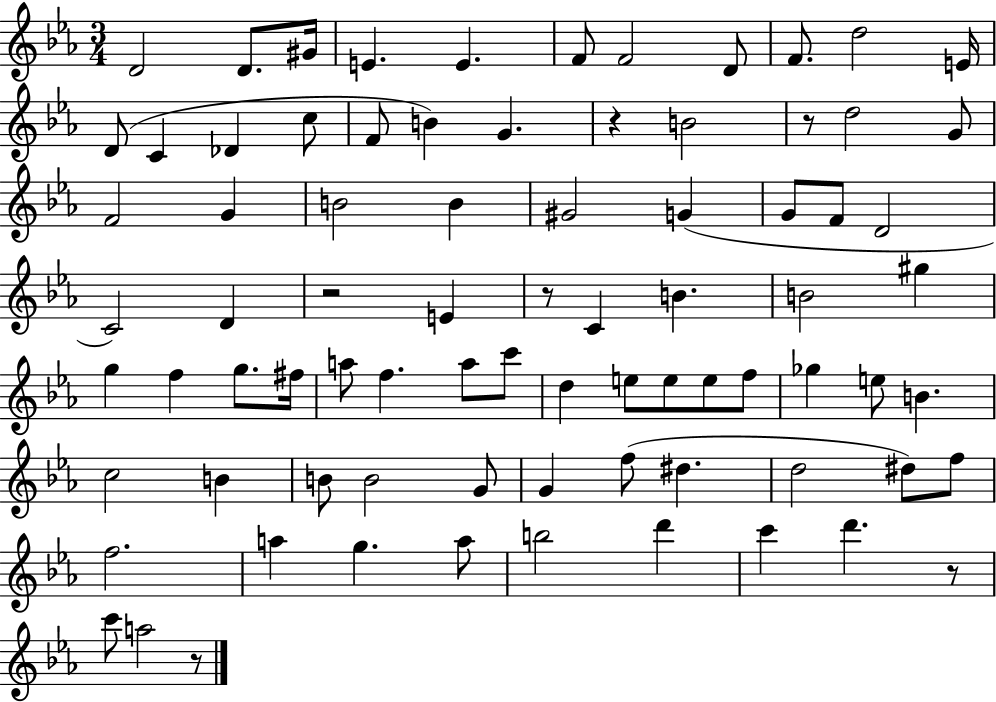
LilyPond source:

{
  \clef treble
  \numericTimeSignature
  \time 3/4
  \key ees \major
  d'2 d'8. gis'16 | e'4. e'4. | f'8 f'2 d'8 | f'8. d''2 e'16 | \break d'8( c'4 des'4 c''8 | f'8 b'4) g'4. | r4 b'2 | r8 d''2 g'8 | \break f'2 g'4 | b'2 b'4 | gis'2 g'4( | g'8 f'8 d'2 | \break c'2) d'4 | r2 e'4 | r8 c'4 b'4. | b'2 gis''4 | \break g''4 f''4 g''8. fis''16 | a''8 f''4. a''8 c'''8 | d''4 e''8 e''8 e''8 f''8 | ges''4 e''8 b'4. | \break c''2 b'4 | b'8 b'2 g'8 | g'4 f''8( dis''4. | d''2 dis''8) f''8 | \break f''2. | a''4 g''4. a''8 | b''2 d'''4 | c'''4 d'''4. r8 | \break c'''8 a''2 r8 | \bar "|."
}